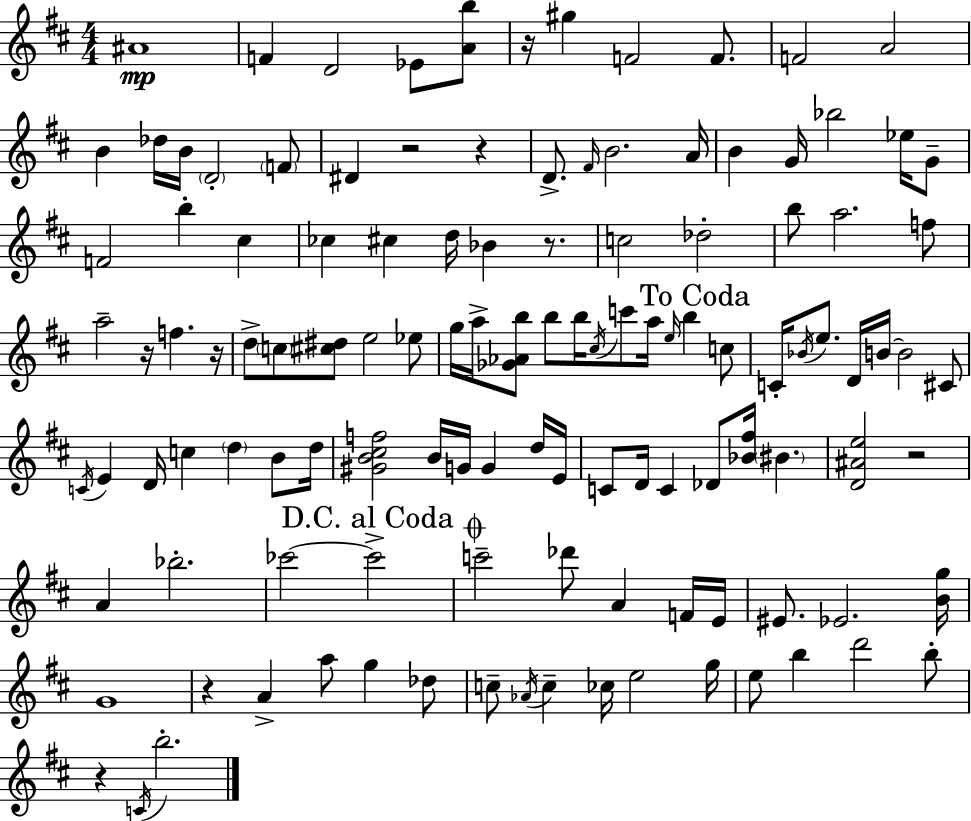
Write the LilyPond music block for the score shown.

{
  \clef treble
  \numericTimeSignature
  \time 4/4
  \key d \major
  ais'1\mp | f'4 d'2 ees'8 <a' b''>8 | r16 gis''4 f'2 f'8. | f'2 a'2 | \break b'4 des''16 b'16 \parenthesize d'2-. \parenthesize f'8 | dis'4 r2 r4 | d'8.-> \grace { fis'16 } b'2. a'16 | b'4 g'16 bes''2 ees''16 g'8-- | \break f'2 b''4-. cis''4 | ces''4 cis''4 d''16 bes'4 r8. | c''2 des''2-. | b''8 a''2. f''8 | \break a''2-- r16 f''4. r16 | d''8-> \parenthesize c''8 <cis'' dis''>8 e''2 ees''8 | g''16 a''16-> <ges' aes' b''>8 b''8 b''16 \acciaccatura { cis''16 } c'''8 a''16 \grace { e''16 } b''4 c''8 | \once \override Score.RehearsalMark.break-visibility = #begin-of-line-invisible \once \override Score.RehearsalMark.self-alignment-X = #RIGHT \mark "To Coda" c'16-. \acciaccatura { bes'16 } e''8. d'16 b'16~ b'2 cis'8 | \break \acciaccatura { c'16 } e'4 d'16 c''4 \parenthesize d''4 b'8 d''16 | <gis' b' cis'' f''>2 b'16 g'16 g'4 d''16 e'16 | c'8 d'16 c'4 des'8 <bes' fis''>16 \parenthesize bis'4. | <d' ais' e''>2 r2 | \break a'4 bes''2.-. | ces'''2~ ces'''2-> | \once \override Score.RehearsalMark.break-visibility = #begin-of-line-invisible \once \override Score.RehearsalMark.self-alignment-X = #RIGHT \mark "D.C. al Coda" <>^\markup { \musicglyph "scripts.coda" } c'''2-- des'''8 a'4 f'16 e'16 | eis'8. ees'2. <b' g''>16 | \break g'1 | r4 a'4-> a''8 g''4 des''8 | c''8-- \acciaccatura { aes'16 } c''4-- ces''16 e''2 g''16 | e''8 b''4 d'''2 b''8-. | \break r4 \acciaccatura { c'16 } b''2.-. | \bar "|."
}